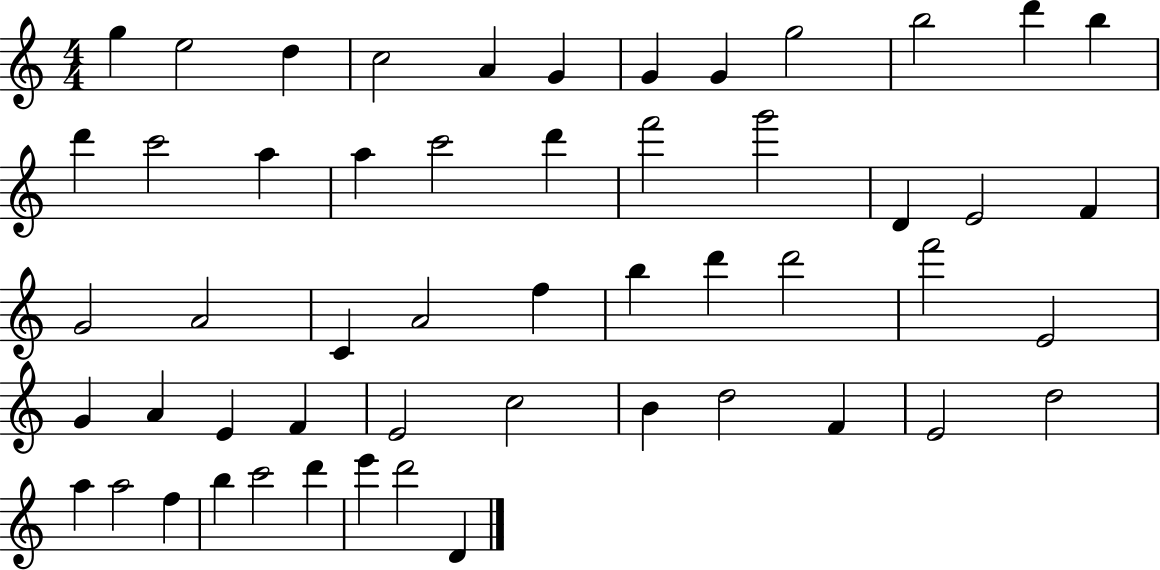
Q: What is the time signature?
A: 4/4